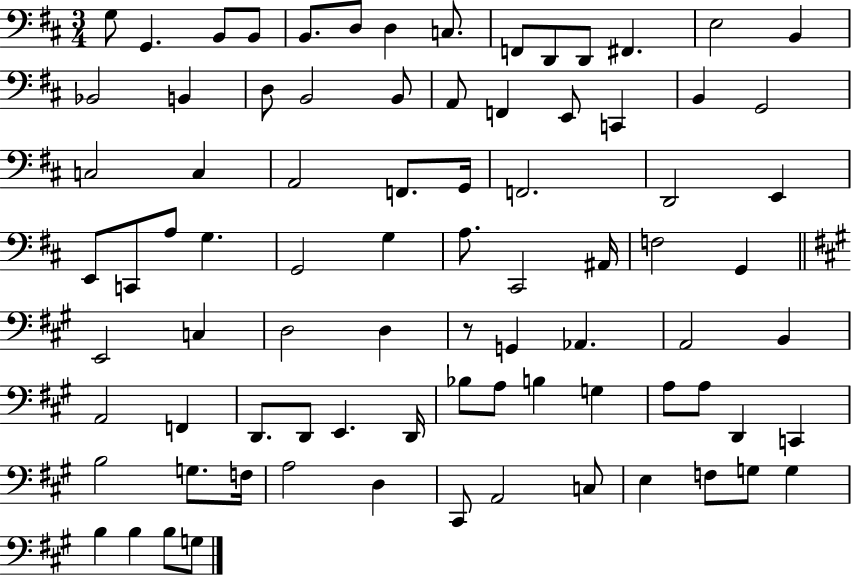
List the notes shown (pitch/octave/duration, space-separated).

G3/e G2/q. B2/e B2/e B2/e. D3/e D3/q C3/e. F2/e D2/e D2/e F#2/q. E3/h B2/q Bb2/h B2/q D3/e B2/h B2/e A2/e F2/q E2/e C2/q B2/q G2/h C3/h C3/q A2/h F2/e. G2/s F2/h. D2/h E2/q E2/e C2/e A3/e G3/q. G2/h G3/q A3/e. C#2/h A#2/s F3/h G2/q E2/h C3/q D3/h D3/q R/e G2/q Ab2/q. A2/h B2/q A2/h F2/q D2/e. D2/e E2/q. D2/s Bb3/e A3/e B3/q G3/q A3/e A3/e D2/q C2/q B3/h G3/e. F3/s A3/h D3/q C#2/e A2/h C3/e E3/q F3/e G3/e G3/q B3/q B3/q B3/e G3/e